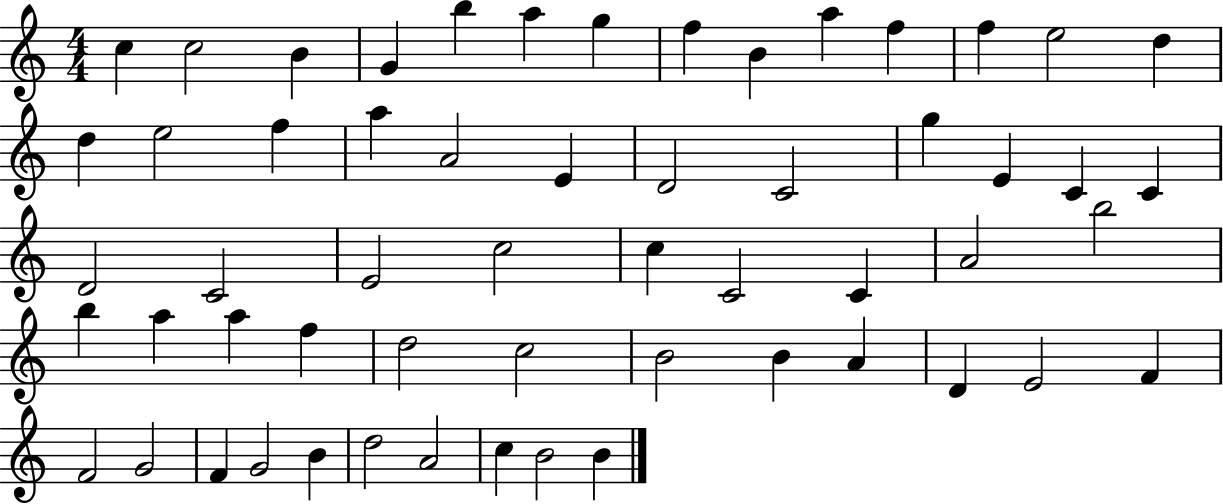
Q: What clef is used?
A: treble